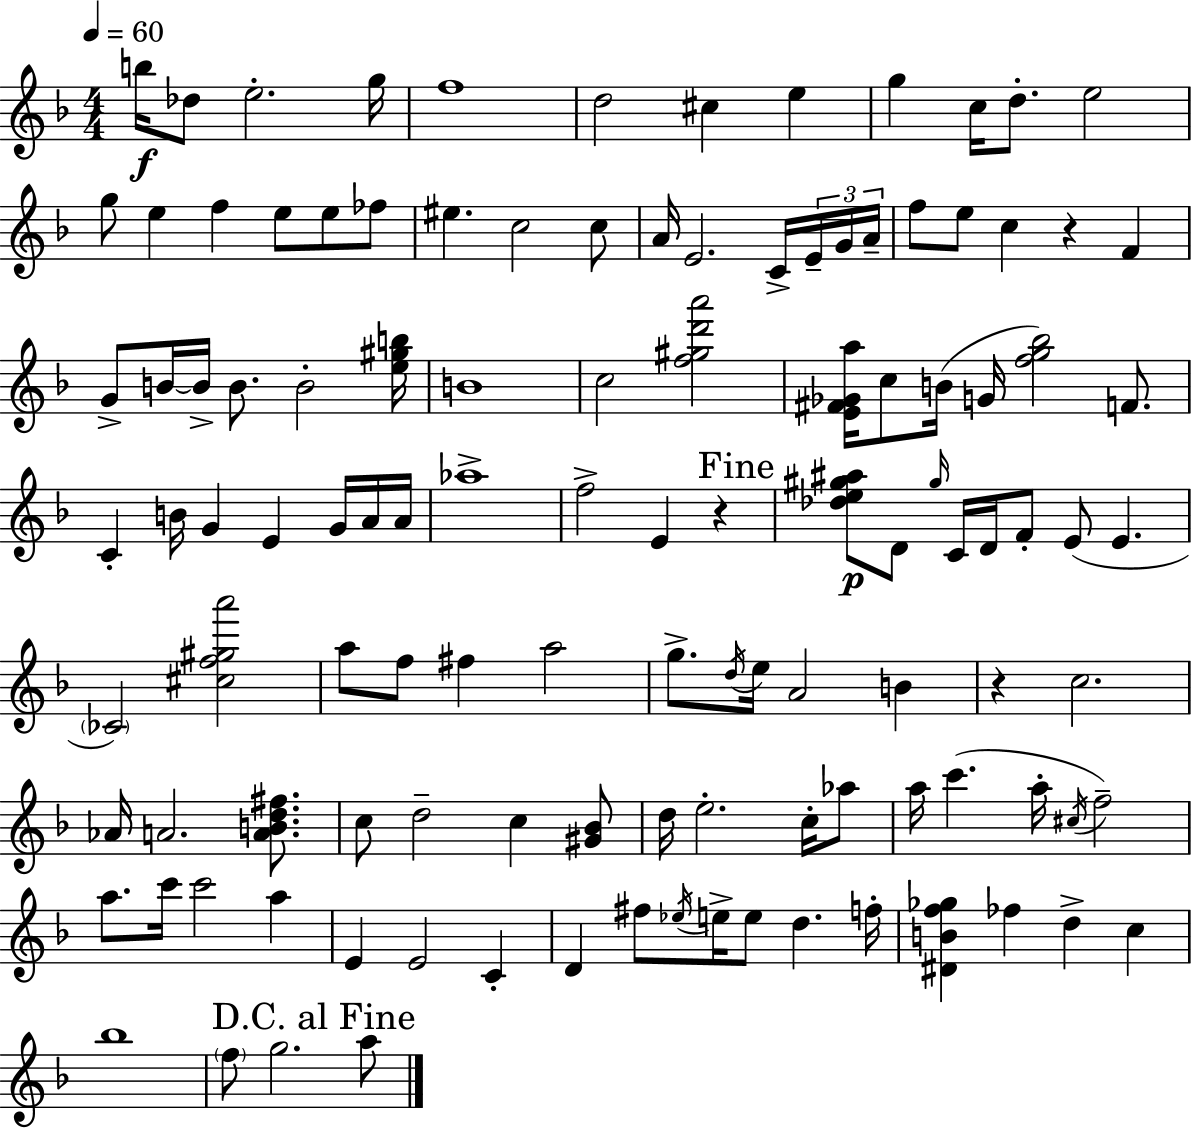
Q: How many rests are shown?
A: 3